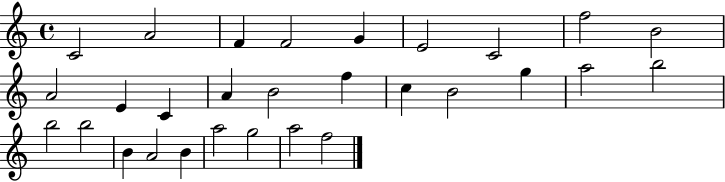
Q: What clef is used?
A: treble